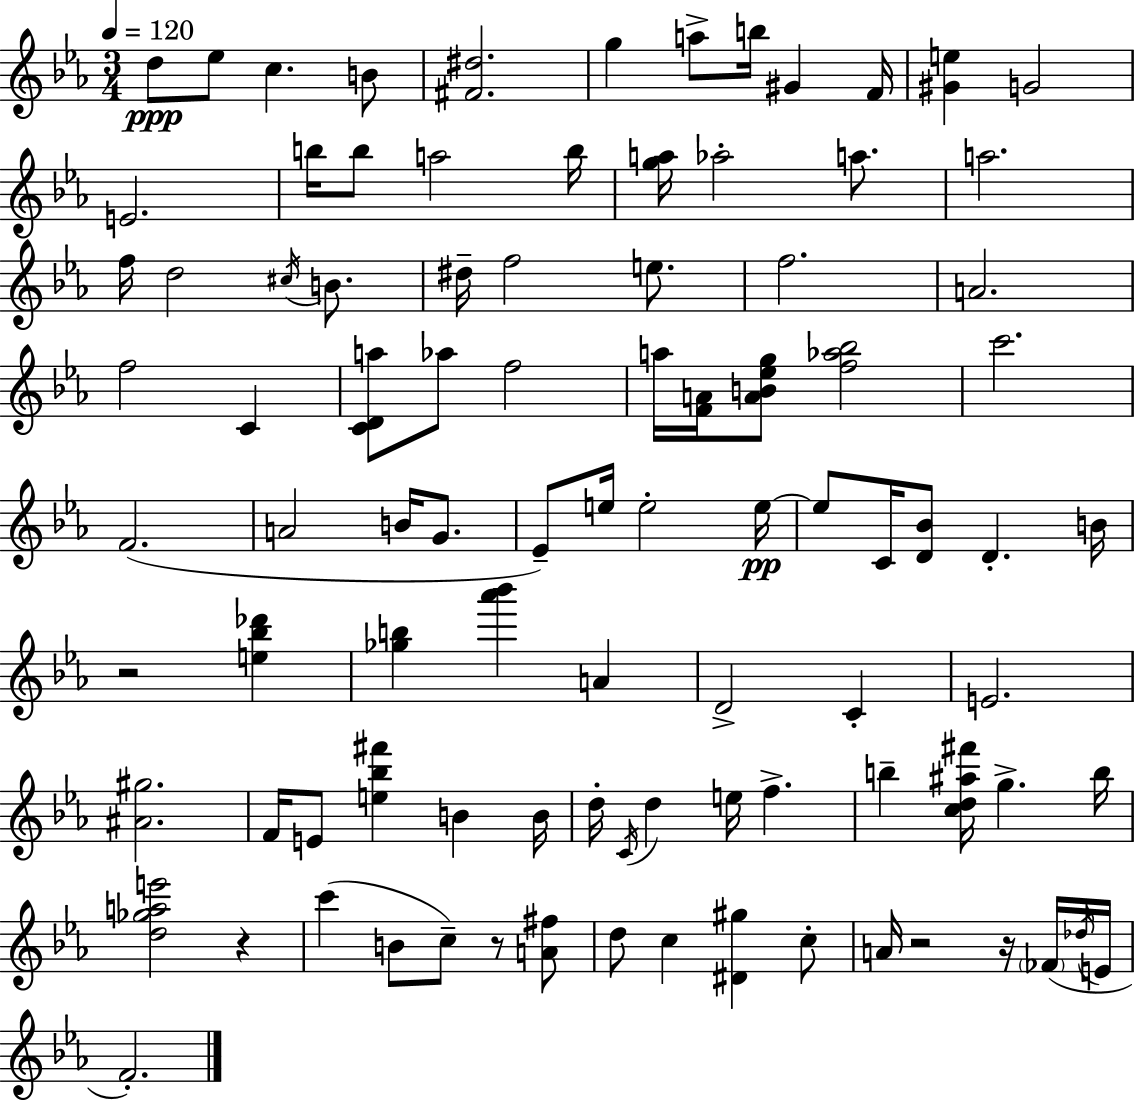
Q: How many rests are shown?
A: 5